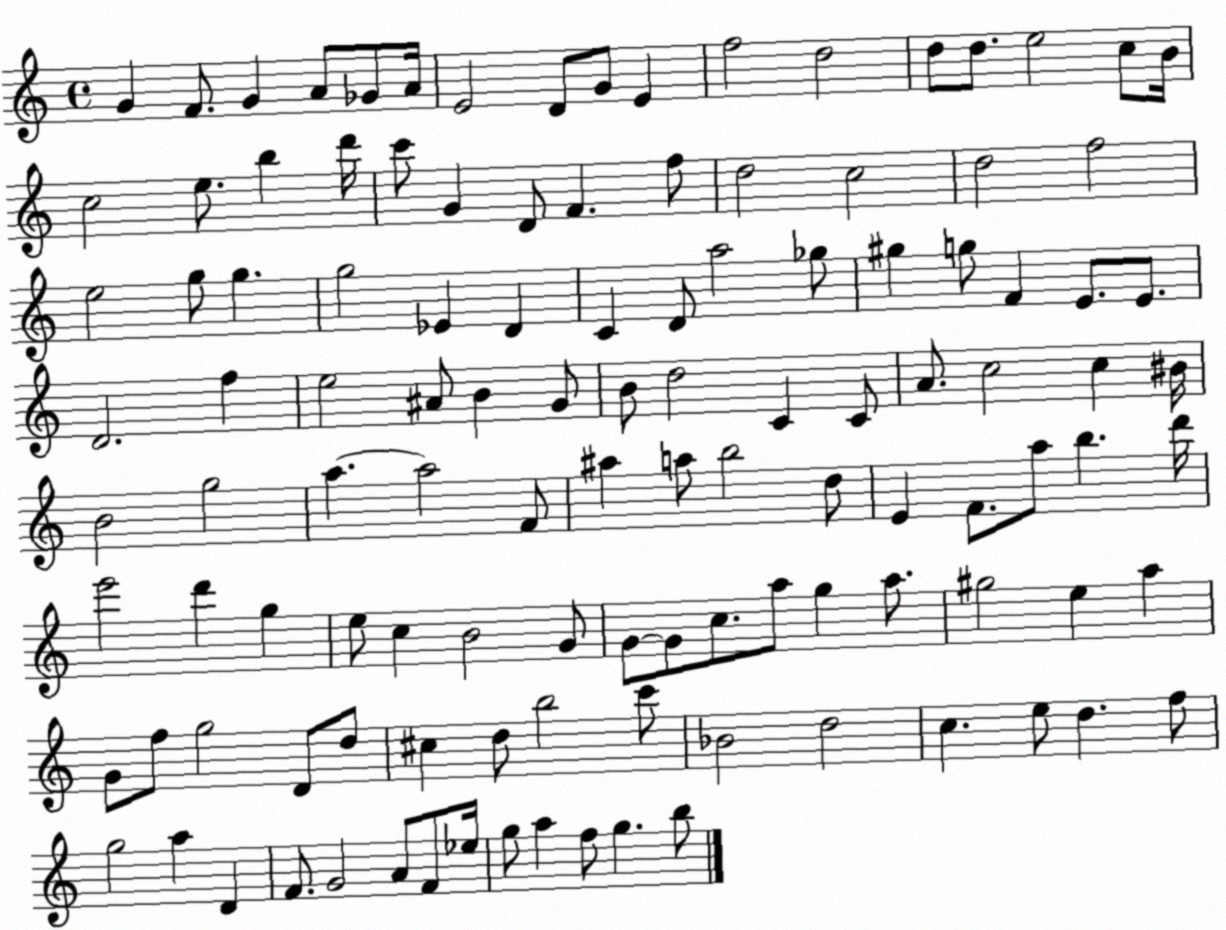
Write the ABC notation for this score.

X:1
T:
M:C
L:1/8
K:C
G2 F3/2 G2 A _G A/2 | E4 D G E2 | f4 d4 | d d3/2 e4 c B/2 |
c4 e3/2 b2 d'/2 | c' G2 D F3 f | d4 c4 | d4 f4 |
e4 g g3 | g4 _E2 D2 | C2 D a4 _g | ^g2 =g F2 E3/2 E3/2 |
D6 f2 | e4 ^A B2 G | B d4 C2 C | A3/2 c4 c2 ^B/2 |
B4 g4 | a3- a4 F | ^a2 =a b4 d | E2 F3/2 a b3 d'/2 |
e'4 d'2 g2 | e c2 B4 G | G- G c3/2 a g2 a3/2 | ^g4 e2 a2 |
G f g4 D d | ^c2 d b4 =c' | _B4 d4 | c3 e d3 f |
g4 a2 D2 | F3/2 G4 A F _e/2 | g a2 f g3 b |]